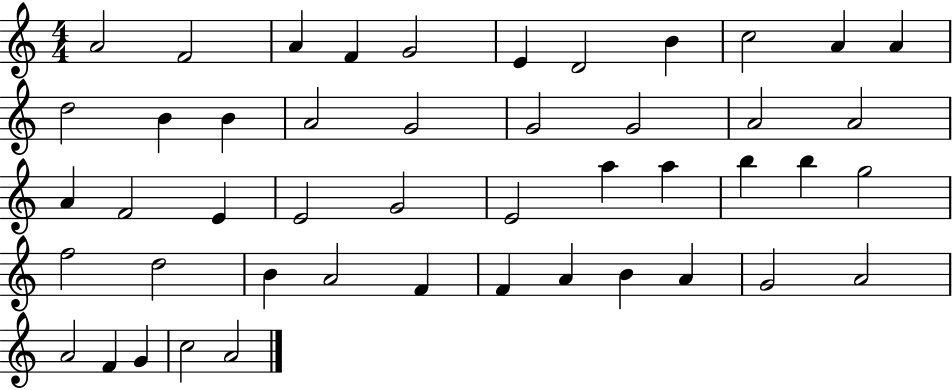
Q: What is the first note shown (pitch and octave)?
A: A4